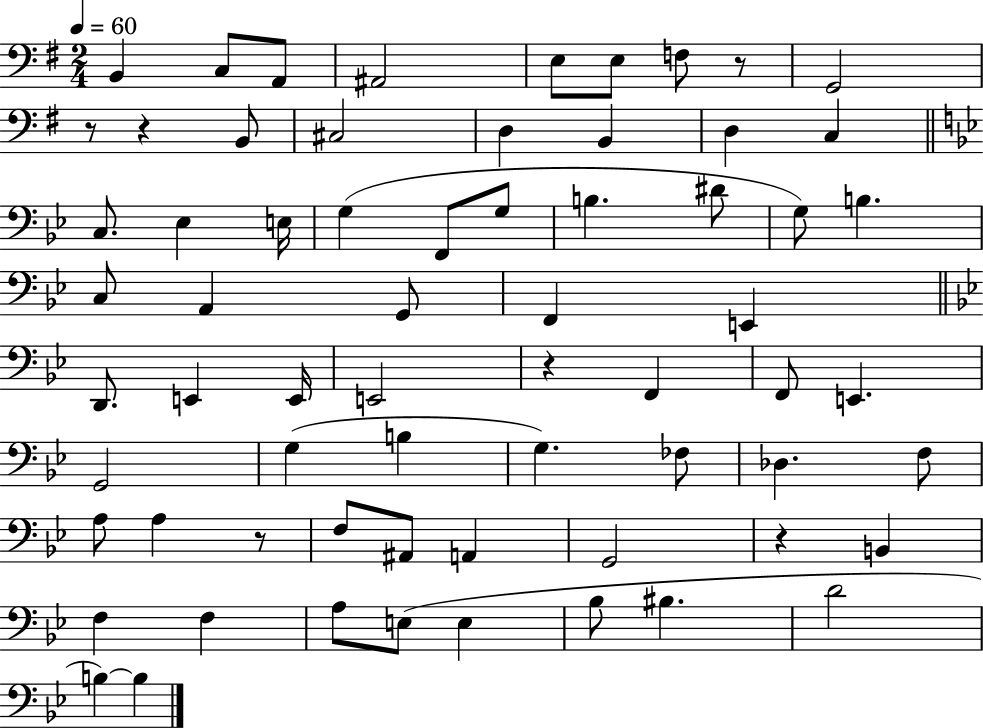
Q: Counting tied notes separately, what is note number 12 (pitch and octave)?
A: B2